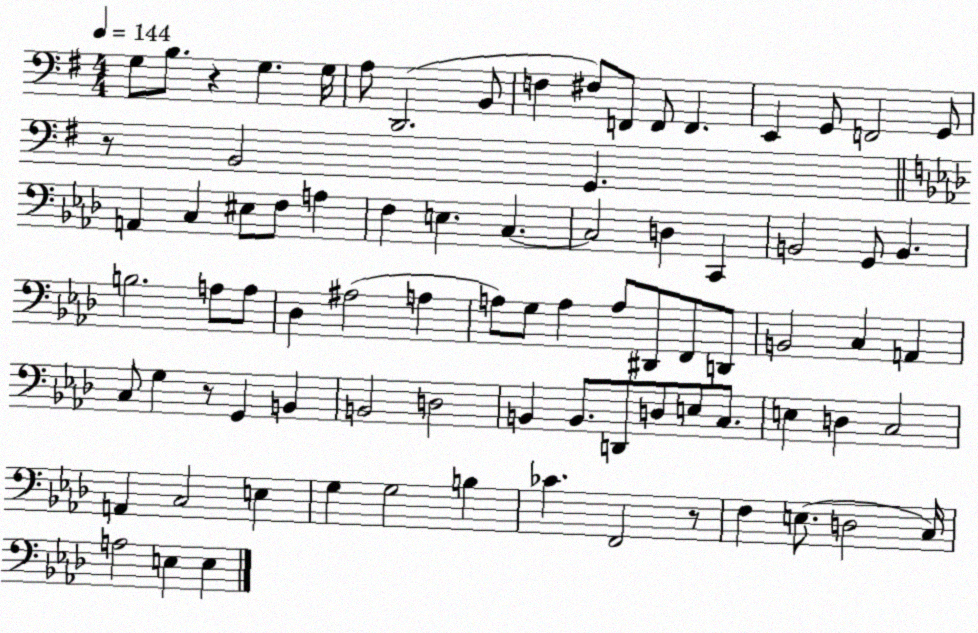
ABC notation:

X:1
T:
M:4/4
L:1/8
Q:1/4=144
K:G clef=bass
G, B,3/2 z2 G,3 G,/2 | A, (D,,6 B,, | =F,2 ^F,) =F,, =F,, =F,,3 | E,,2 G,, =F,,4 G,, |
z B,,4 G,,3 ||
K:Ab clef=bass
=A,,2 C,2 ^E, F, =A,2 | F,2 =E,3 C,3- | C,4 =D,2 C,,2 | =B,,4 G,, =B,,3 |
=B,6 =A, =A, | D,2 (^A,4 =A,2 | =A,) G, =A,2 =A, ^D,, F,, =D,, | =B,,4 C,2 =A,,2 |
C, G,2 z G,,2 =B,,2 | =B,,4 =D,4 | =B,,2 =B,,3/2 =D,, =D, =E, C,3/2 | =E,2 =D,2 C,4 |
=A,,2 C,4 =E,2 | G,2 G,4 =B,2 | _C3 F,,4 z | F,2 (=E,3/2 =D,4 C,/2) |
=A,4 =E,2 =E,2 |]